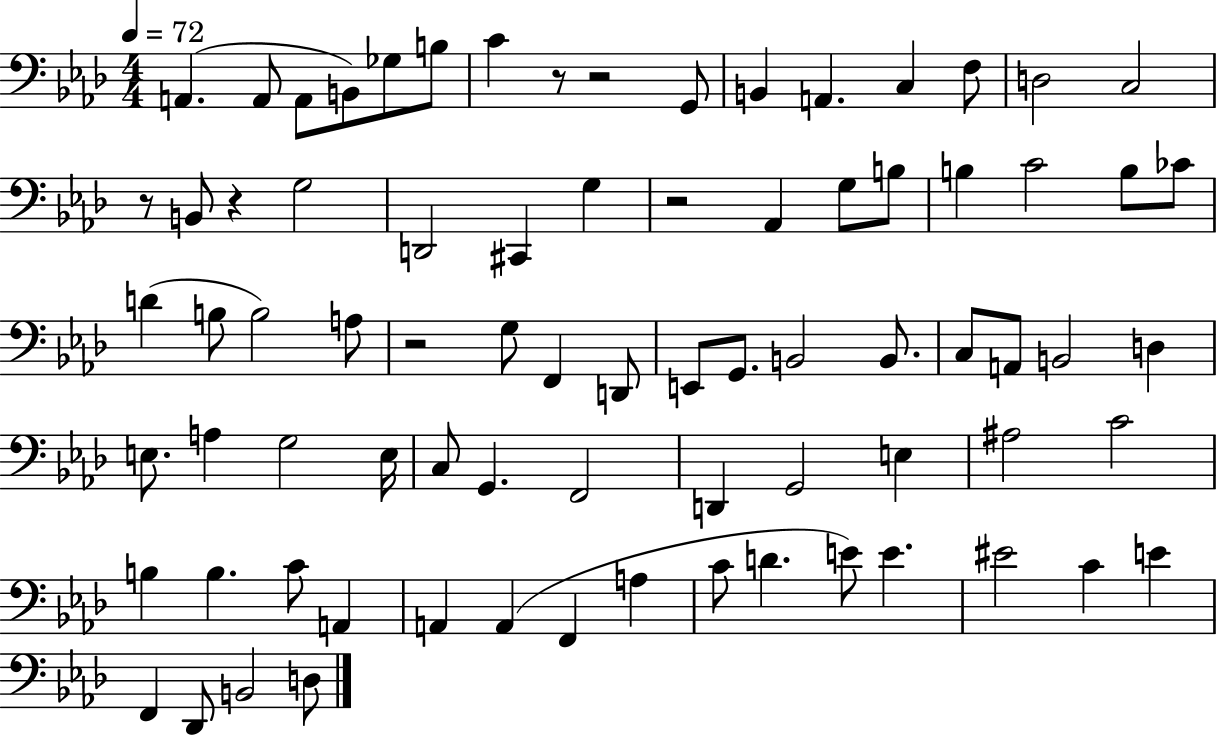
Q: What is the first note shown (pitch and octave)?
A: A2